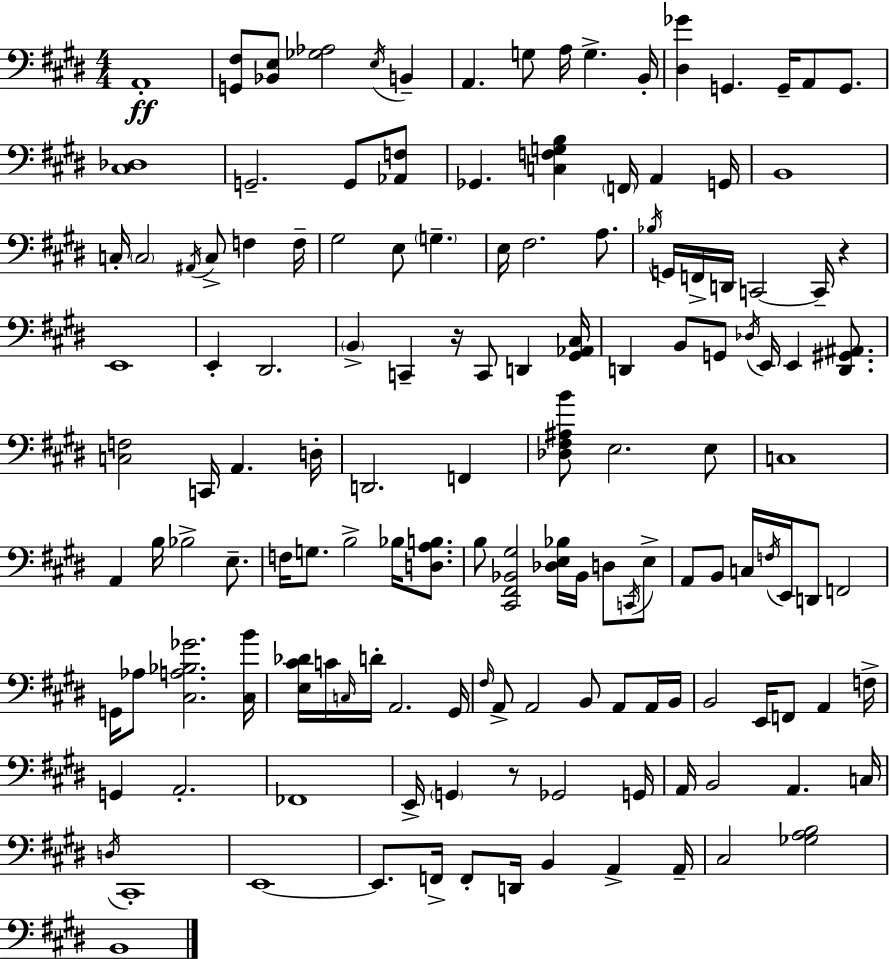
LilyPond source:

{
  \clef bass
  \numericTimeSignature
  \time 4/4
  \key e \major
  a,1-.\ff | <g, fis>8 <bes, e>8 <ges aes>2 \acciaccatura { e16 } b,4-- | a,4. g8 a16 g4.-> b,16-. | <dis ges'>4 g,4. g,16-- a,8 g,8. | \break <cis des>1 | g,2.-- g,8 <aes, f>8 | ges,4. <c f g b>4 \parenthesize f,16 a,4 g,16 | b,1 | \break c16-. \parenthesize c2 \acciaccatura { ais,16 } c8-> f4 f16-- | gis2 e8 \parenthesize g4.-- | e16 fis2. a8. | \acciaccatura { bes16 } g,16 f,16-> d,16 c,2~ c,16-- r4 | \break e,1 | e,4-. dis,2. | \parenthesize b,4-> c,4-- r16 c,8 d,4 <gis, aes, cis>16 | d,4 b,8 g,8 \acciaccatura { des16 } e,16 e,4 <d, gis, ais,>8. | \break <c f>2 c,16 a,4. d16-. | d,2. f,4 | <des fis ais b'>8 e2. e8 | c1 | \break a,4 b16 bes2-> e8.-- | f16 g8. b2-> bes16 <d a b>8. | b8 <cis, fis, bes, gis>2 <des e bes>16 bes,16 d8 \acciaccatura { c,16 } e8-> | a,8 b,8 c16 \acciaccatura { f16 } e,16 d,8 f,2 | \break g,16 aes8 <cis a bes ges'>2. <cis b'>16 | <e cis' des'>16 c'16 \grace { c16 } d'16-. a,2. gis,16 | \grace { fis16 } a,8-> a,2 b,8 a,8 a,16 b,16 | b,2 e,16 f,8 a,4 f16-> | \break g,4 a,2.-. | fes,1 | e,16-> \parenthesize g,4 r8 ges,2 g,16 | a,16 b,2 a,4. c16 | \break \acciaccatura { d16 } cis,1-. | e,1~ | e,8. f,16-> f,8-. d,16 b,4 a,4-> a,16-- | cis2 <ges a b>2 | \break b,1 | \bar "|."
}